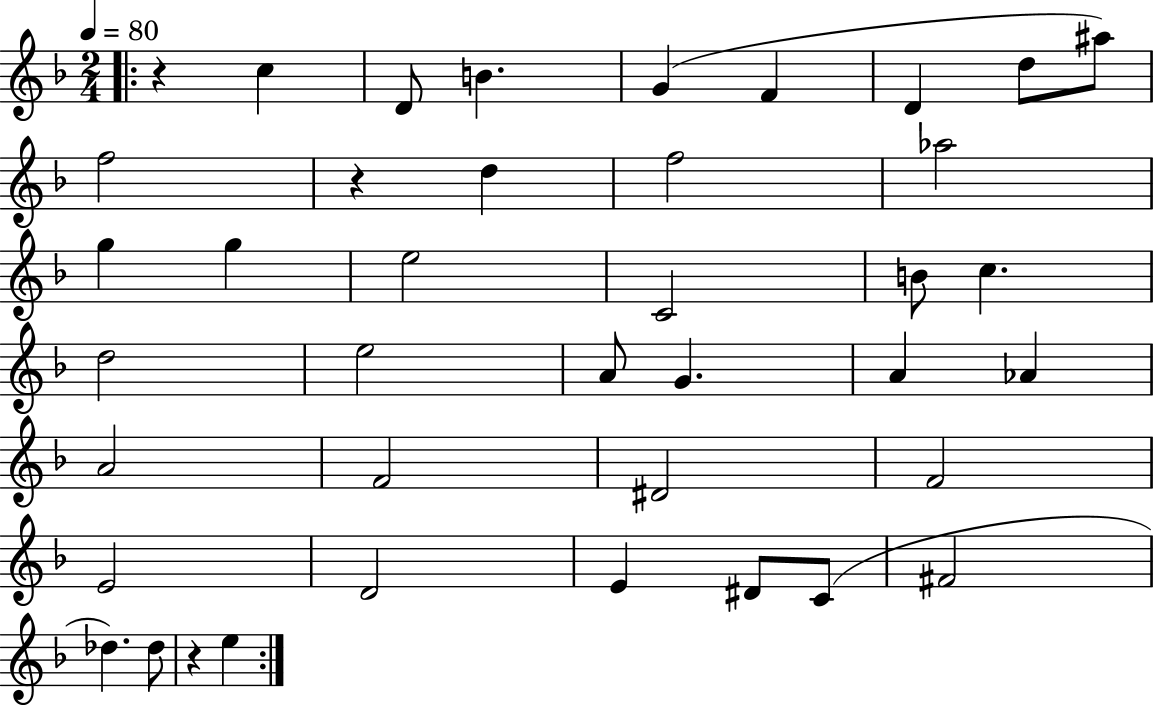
X:1
T:
M:2/4
L:1/8
Q:1/4=80
K:F
|: z2 c2 | D =B3 | (G2 F2 | D2 d ^a) |
f4 | z2 d2 | f4 | _a4 |
g2 g2 | e4 | C4 | =B c3 |
d4 | e4 | A G3 | A2 _A2 |
A4 | F4 | ^D4 | F4 |
E4 | D4 | E2 ^D (C | ^F4 |
_d3) _d | z2 e2 :|